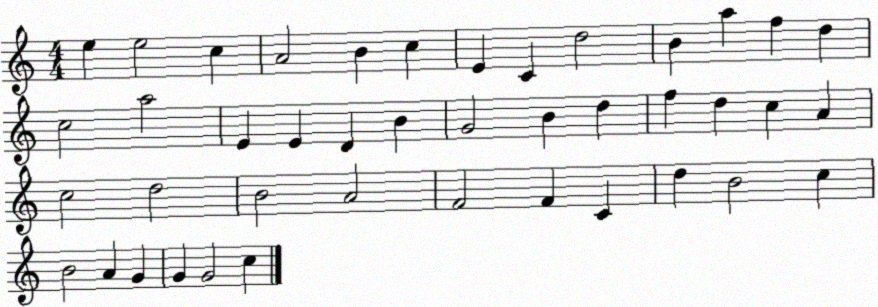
X:1
T:
M:4/4
L:1/8
K:C
e2 e4 c2 | A4 B2 c2 | E2 C2 d4 | B2 a2 f2 d2 |
c4 a4 | E2 E2 D2 B2 | G4 B2 d2 | f2 d2 c2 A2 |
c4 d4 | B4 A4 | F4 F2 C2 | d2 B4 c2 |
B4 A2 G2 | G2 G4 c2 |]